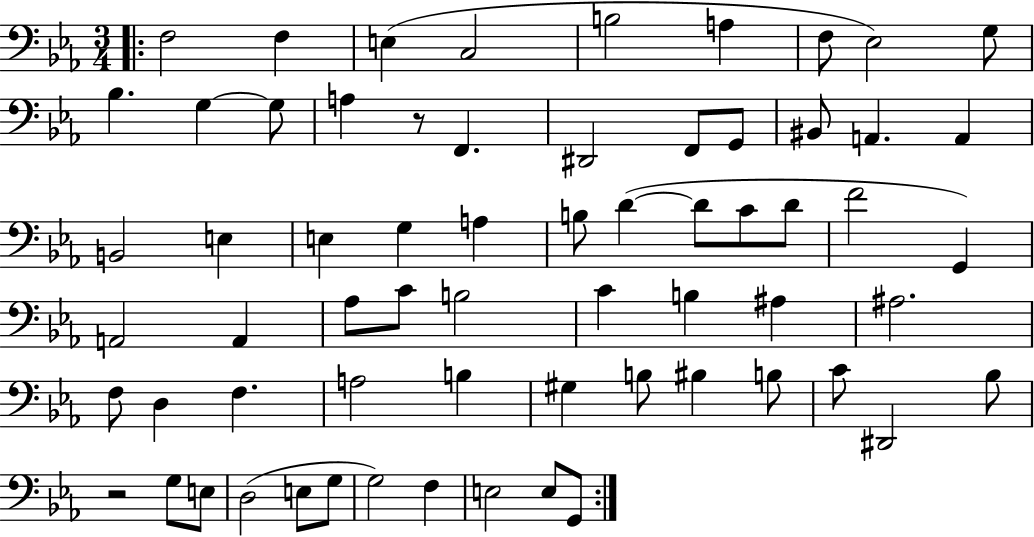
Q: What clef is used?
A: bass